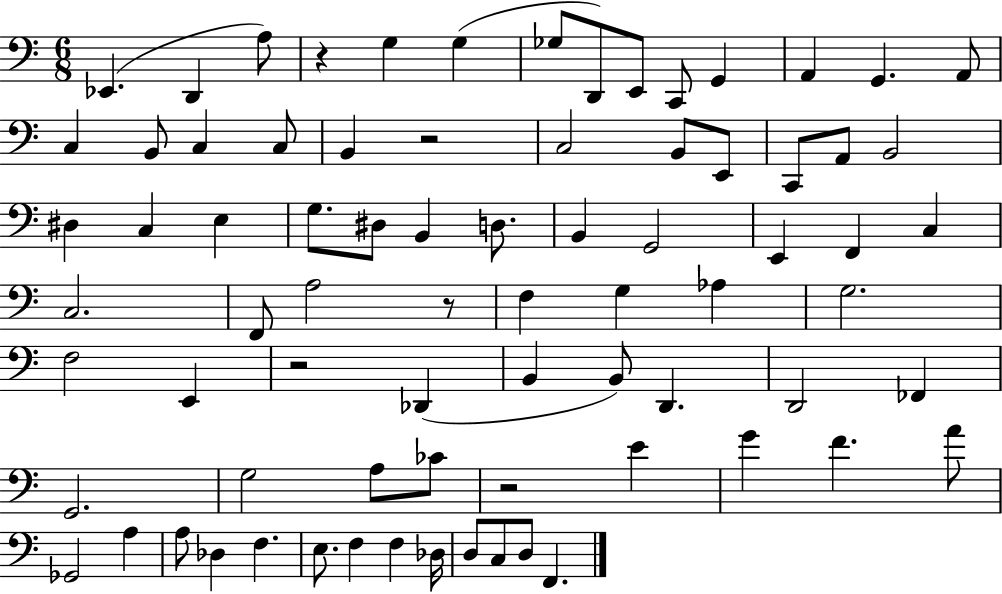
{
  \clef bass
  \numericTimeSignature
  \time 6/8
  \key c \major
  ees,4.( d,4 a8) | r4 g4 g4( | ges8 d,8) e,8 c,8 g,4 | a,4 g,4. a,8 | \break c4 b,8 c4 c8 | b,4 r2 | c2 b,8 e,8 | c,8 a,8 b,2 | \break dis4 c4 e4 | g8. dis8 b,4 d8. | b,4 g,2 | e,4 f,4 c4 | \break c2. | f,8 a2 r8 | f4 g4 aes4 | g2. | \break f2 e,4 | r2 des,4( | b,4 b,8) d,4. | d,2 fes,4 | \break g,2. | g2 a8 ces'8 | r2 e'4 | g'4 f'4. a'8 | \break ges,2 a4 | a8 des4 f4. | e8. f4 f4 des16 | d8 c8 d8 f,4. | \break \bar "|."
}